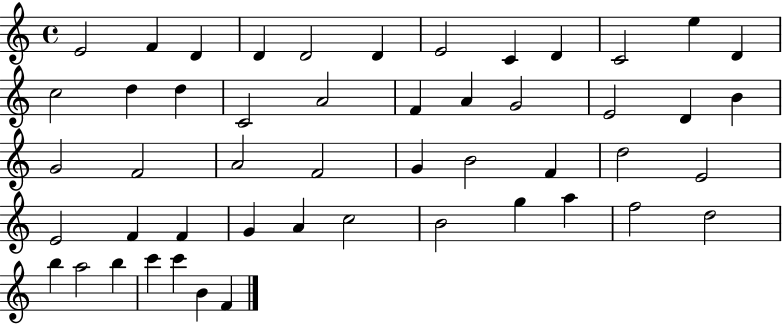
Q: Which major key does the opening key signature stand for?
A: C major